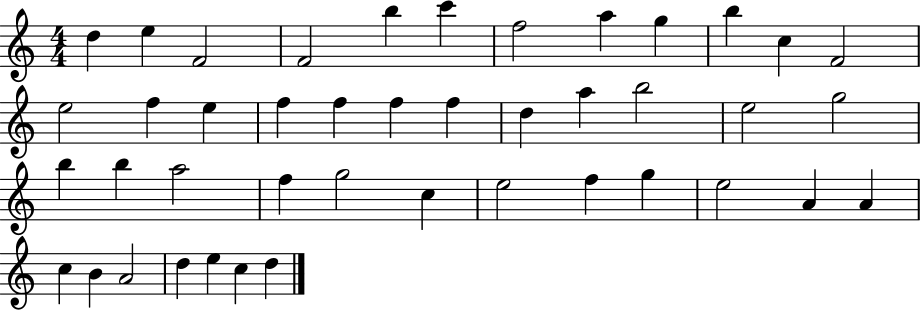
D5/q E5/q F4/h F4/h B5/q C6/q F5/h A5/q G5/q B5/q C5/q F4/h E5/h F5/q E5/q F5/q F5/q F5/q F5/q D5/q A5/q B5/h E5/h G5/h B5/q B5/q A5/h F5/q G5/h C5/q E5/h F5/q G5/q E5/h A4/q A4/q C5/q B4/q A4/h D5/q E5/q C5/q D5/q